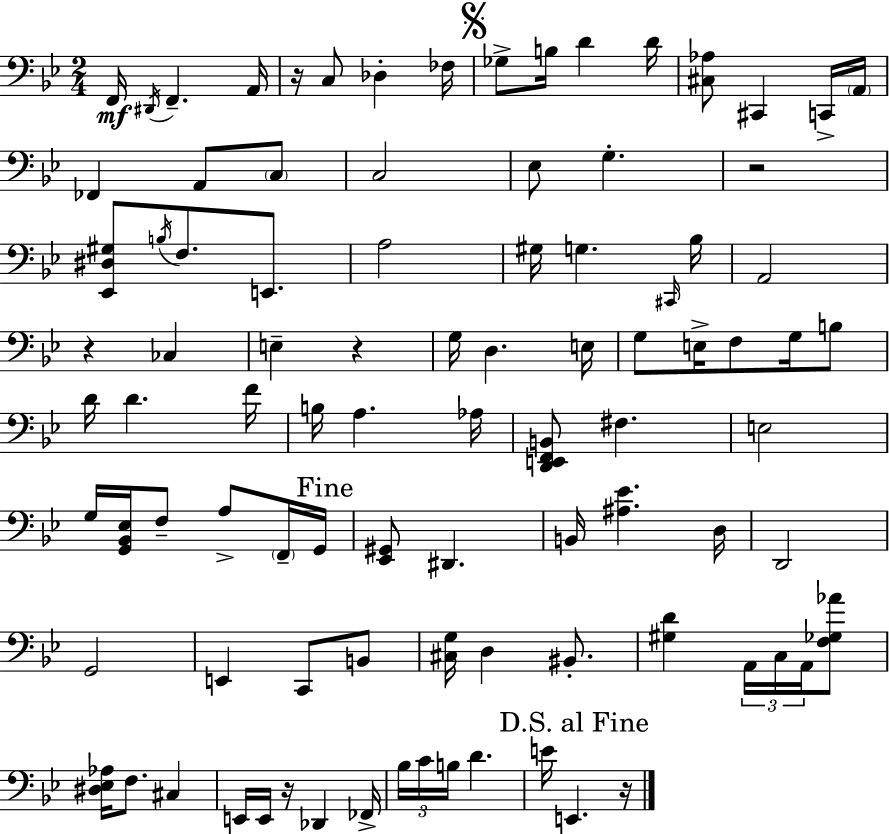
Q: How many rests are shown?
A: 6